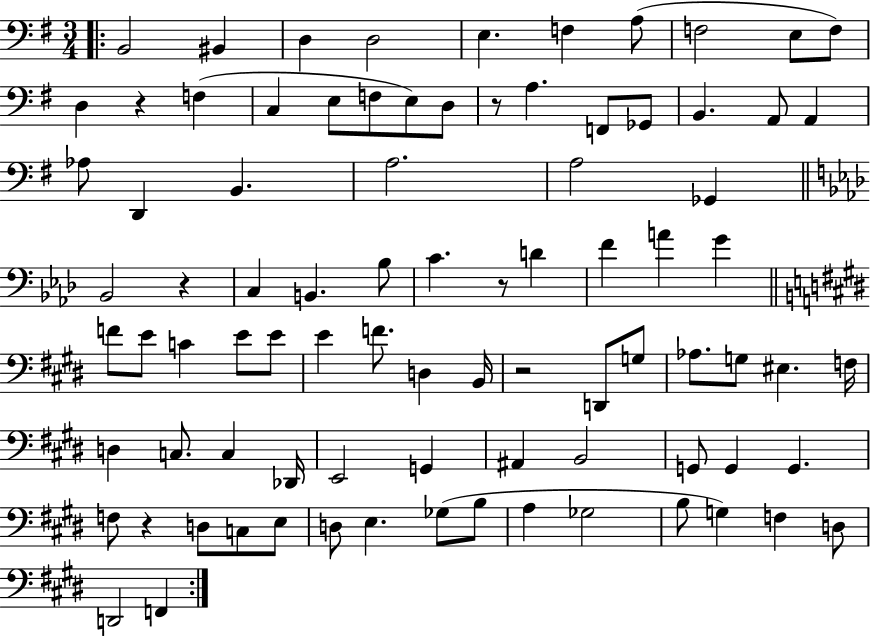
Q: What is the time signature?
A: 3/4